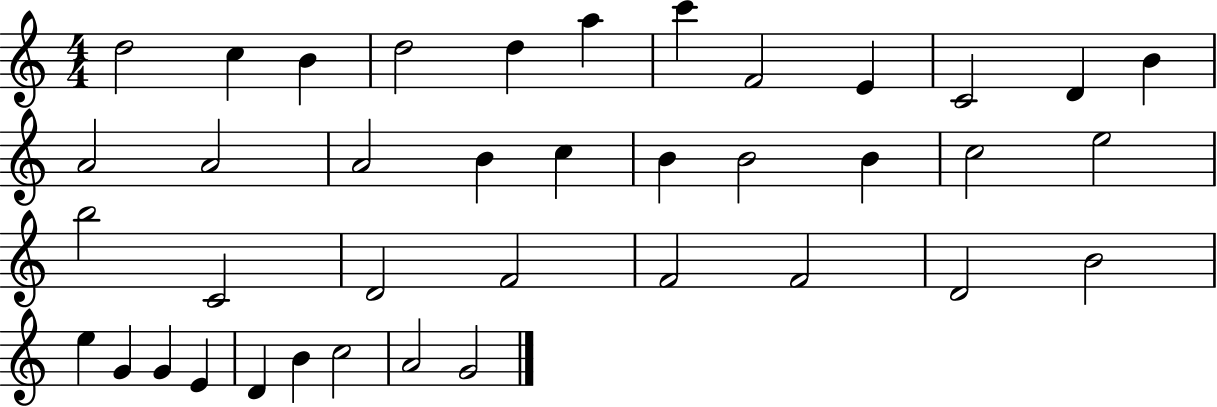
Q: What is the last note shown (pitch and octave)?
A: G4